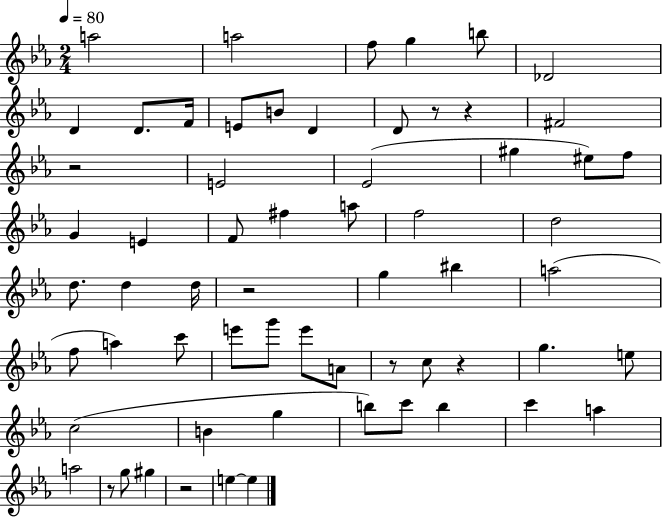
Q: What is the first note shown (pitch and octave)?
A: A5